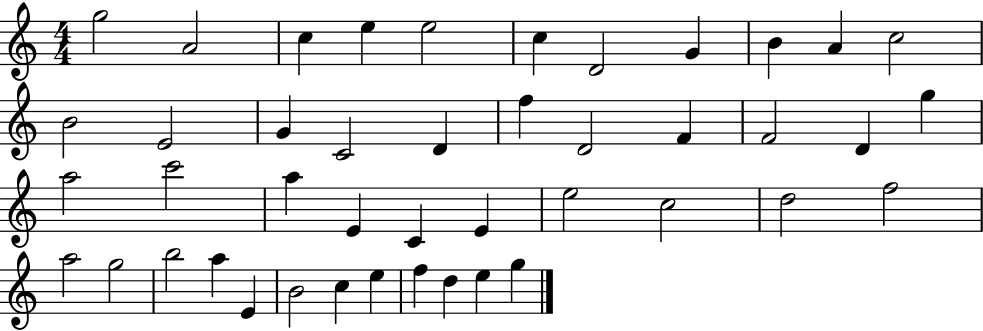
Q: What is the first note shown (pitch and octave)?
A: G5